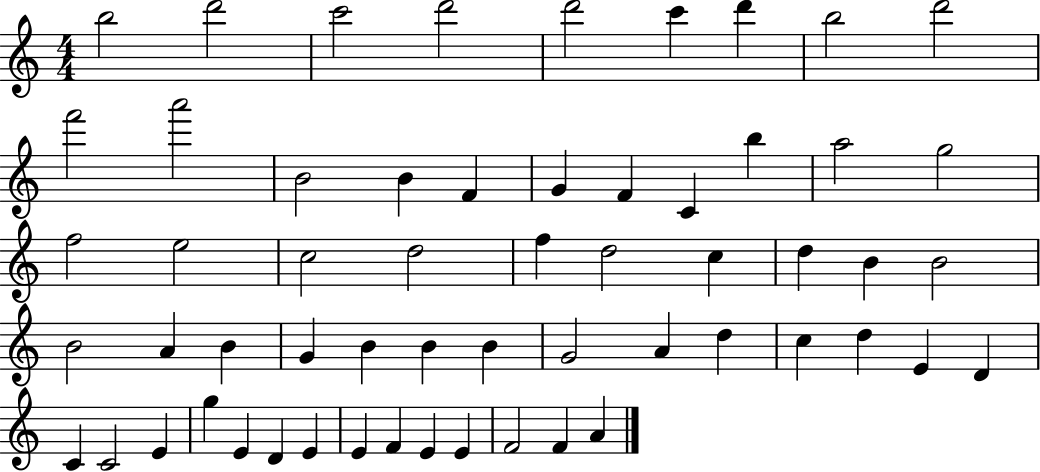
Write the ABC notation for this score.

X:1
T:
M:4/4
L:1/8
K:C
b4 d'4 | c'4 d'4 | d'4 c'2 d'2 | b4 d'4 |
f'4 a'4 | B4 B2 F2 | G2 F2 C2 b2 | a4 g4 |
f4 e4 | c4 d4 | f2 d4 c2 | d2 B2 B4 |
B4 A2 B2 | G2 B2 B2 B2 | G4 A2 d2 | c2 d2 E2 D2 |
C2 C4 E2 | g2 E2 D2 E2 | E2 F2 E2 E2 | F4 F2 A2 |]